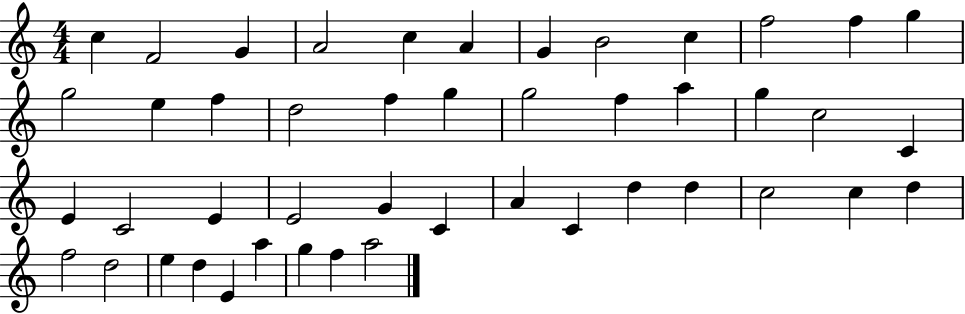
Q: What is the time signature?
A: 4/4